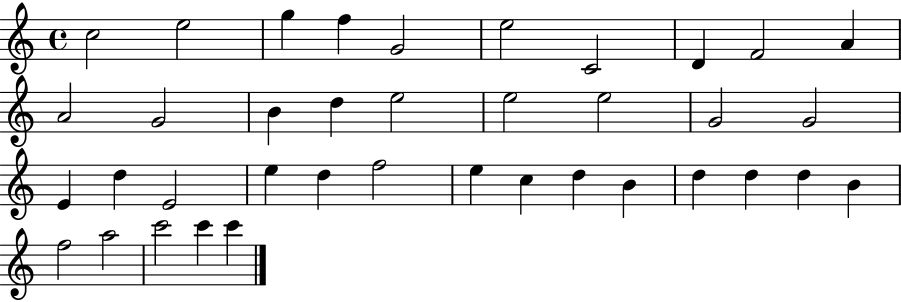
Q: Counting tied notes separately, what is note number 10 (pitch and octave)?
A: A4